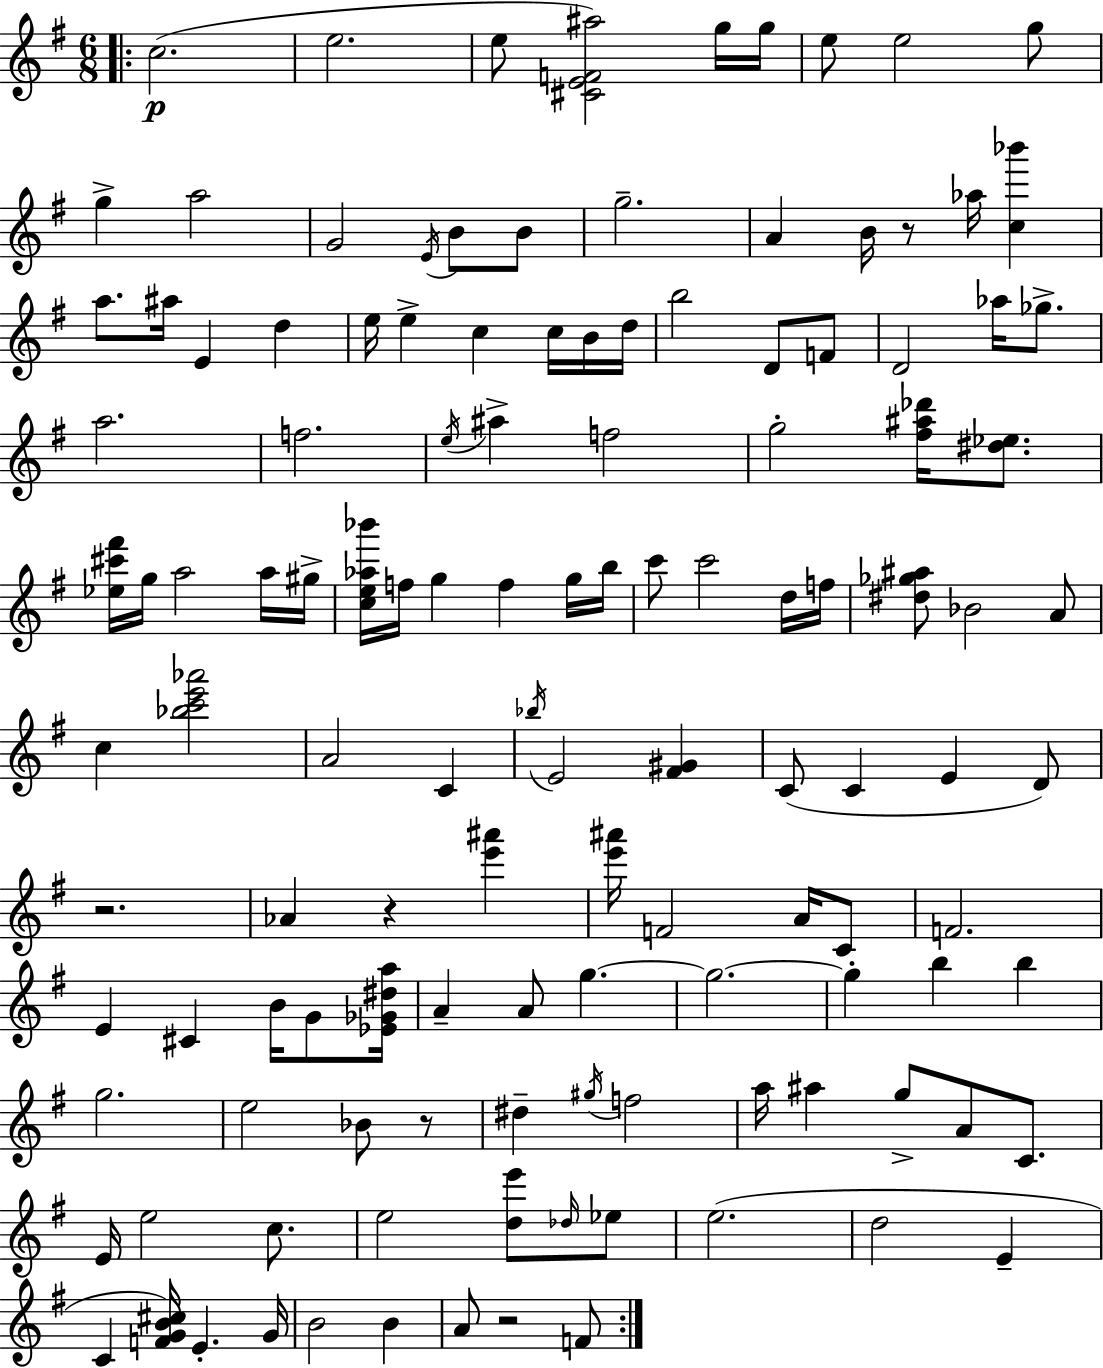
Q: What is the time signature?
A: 6/8